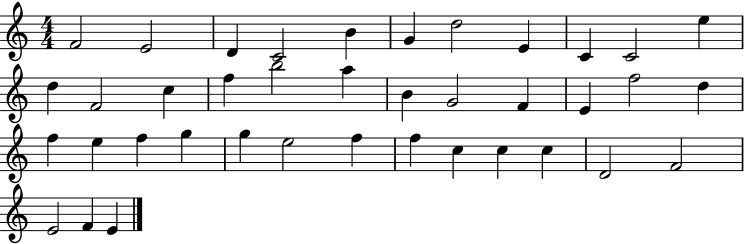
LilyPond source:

{
  \clef treble
  \numericTimeSignature
  \time 4/4
  \key c \major
  f'2 e'2 | d'4 c'2 b'4 | g'4 d''2 e'4 | c'4 c'2 e''4 | \break d''4 f'2 c''4 | f''4 b''2 a''4 | b'4 g'2 f'4 | e'4 f''2 d''4 | \break f''4 e''4 f''4 g''4 | g''4 e''2 f''4 | f''4 c''4 c''4 c''4 | d'2 f'2 | \break e'2 f'4 e'4 | \bar "|."
}